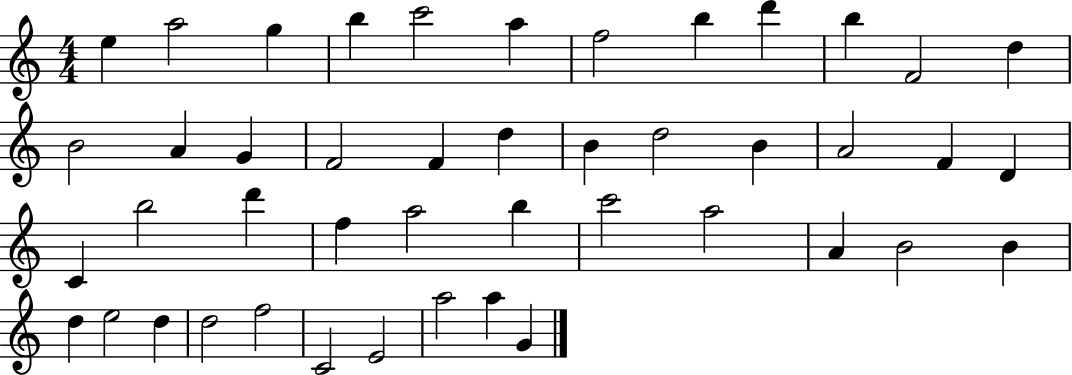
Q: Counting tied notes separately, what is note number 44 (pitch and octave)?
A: A5